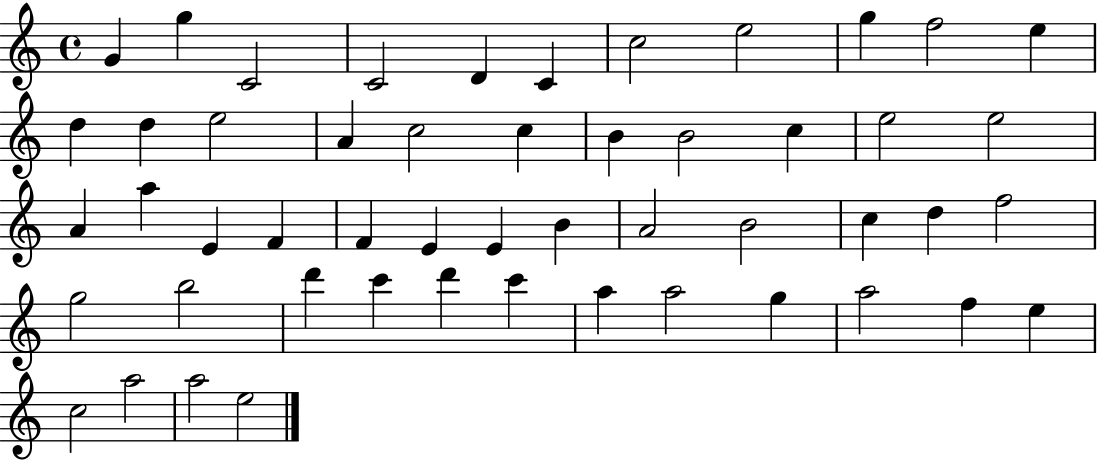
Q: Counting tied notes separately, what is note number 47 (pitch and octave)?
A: E5